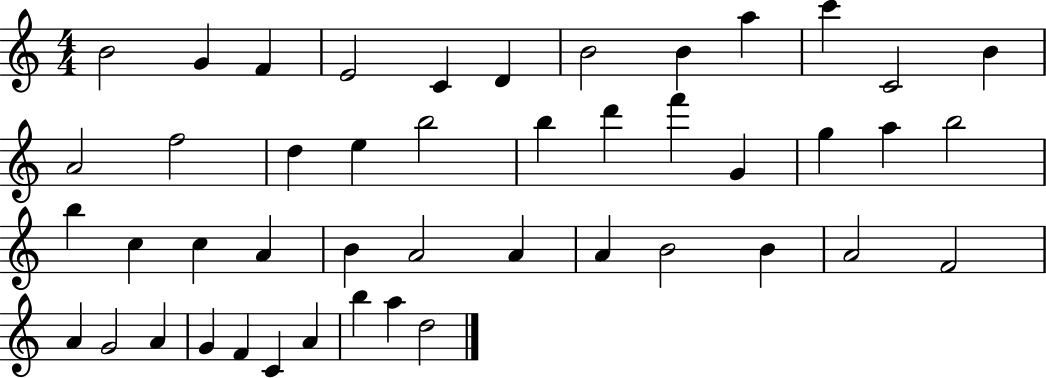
{
  \clef treble
  \numericTimeSignature
  \time 4/4
  \key c \major
  b'2 g'4 f'4 | e'2 c'4 d'4 | b'2 b'4 a''4 | c'''4 c'2 b'4 | \break a'2 f''2 | d''4 e''4 b''2 | b''4 d'''4 f'''4 g'4 | g''4 a''4 b''2 | \break b''4 c''4 c''4 a'4 | b'4 a'2 a'4 | a'4 b'2 b'4 | a'2 f'2 | \break a'4 g'2 a'4 | g'4 f'4 c'4 a'4 | b''4 a''4 d''2 | \bar "|."
}